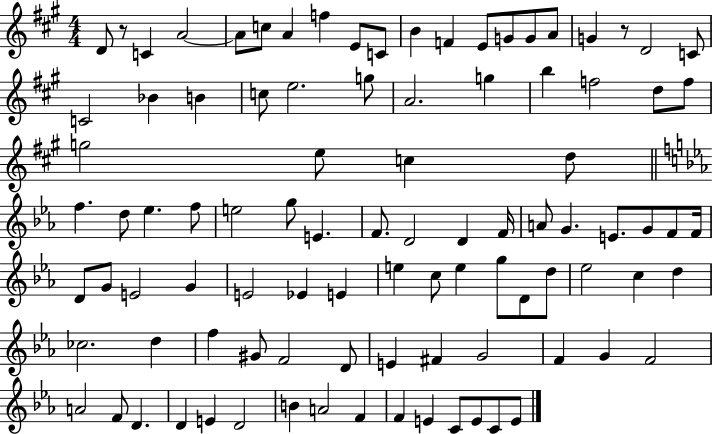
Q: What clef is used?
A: treble